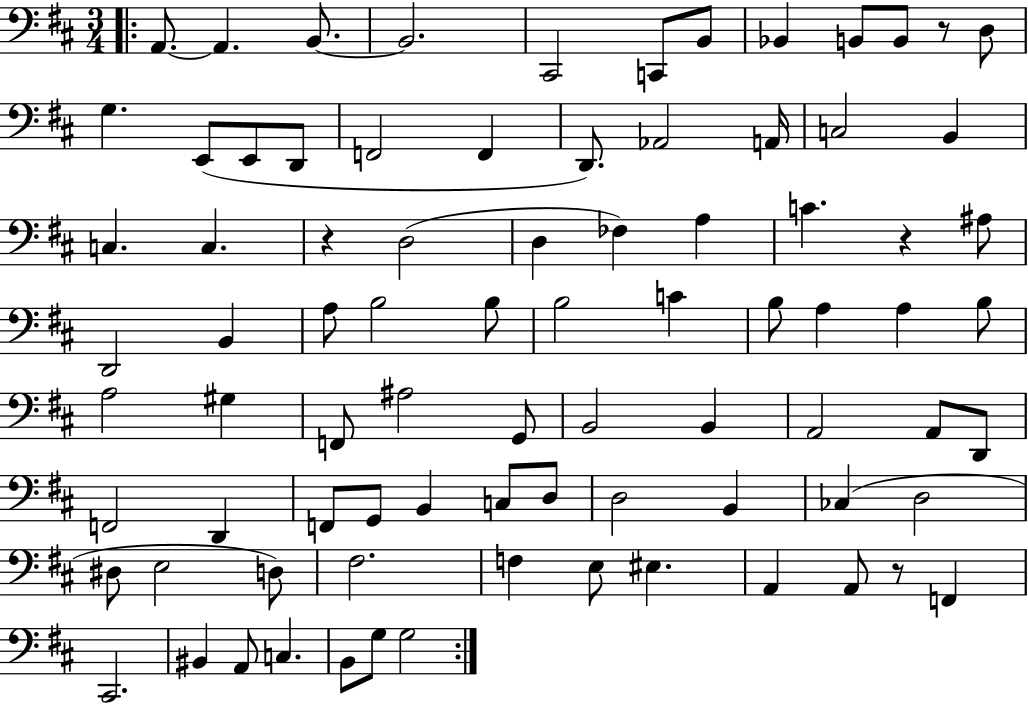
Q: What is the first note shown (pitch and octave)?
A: A2